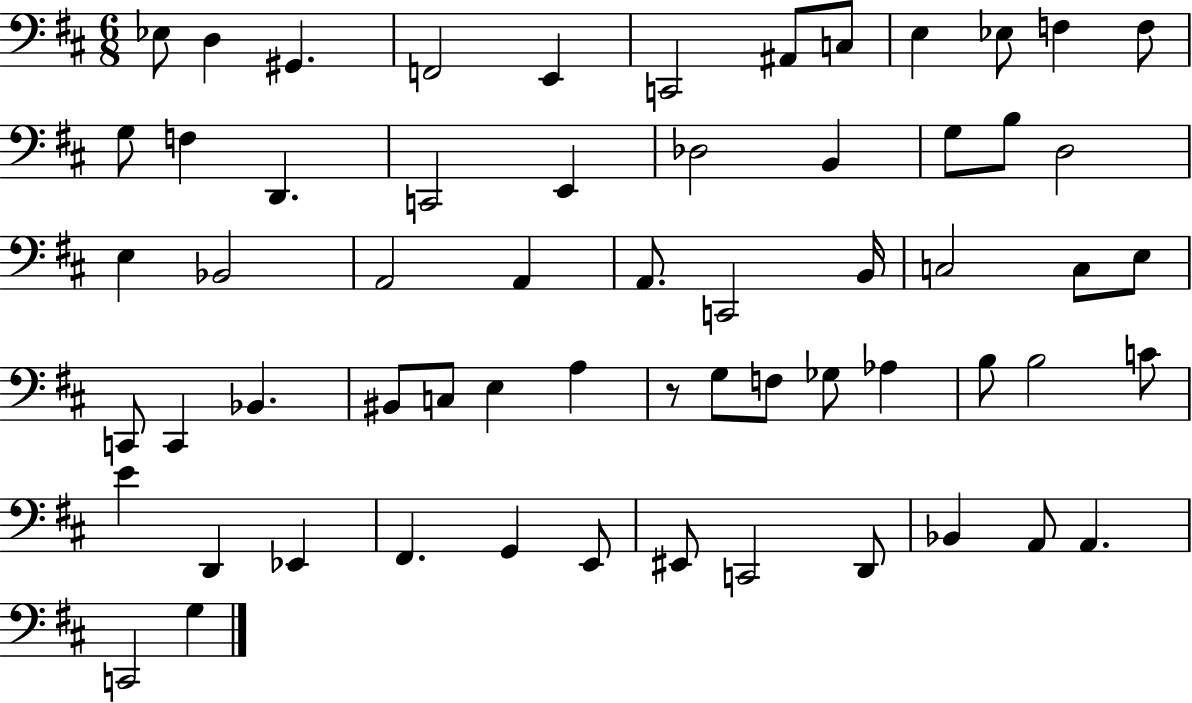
X:1
T:
M:6/8
L:1/8
K:D clef=bass
_E, D,2 ^G,,3 | =F,,4 E,,2 | =C,,4 ^A,, =C, | E,2 _E, =F,2 =F, |
G, =F,2 D,,3 | =C,,4 E,,2 | _D,4 B,,2 | G, B, D,4 |
E,2 _B,,4 | A,,4 A,,2 | A,,3/2 =C,,4 B,,/2 | =C,4 =C, E, |
=C,, =C,,2 _B,,3 | ^B,, =C, E,2 A,2 | z G, =F, _G, _A,2 | B, B,4 =C |
E2 D,,2 _E,,2 | F,,3 G,,2 E,, | ^E,, =C,,4 D,, | _B,,2 A,, A,,3 |
=C,,4 G,2 |]